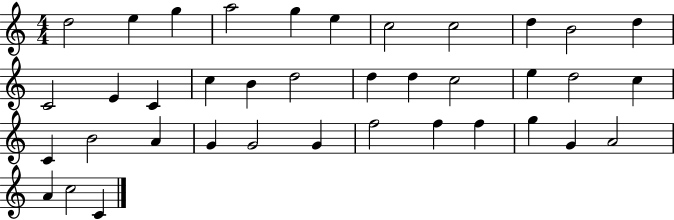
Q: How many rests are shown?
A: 0